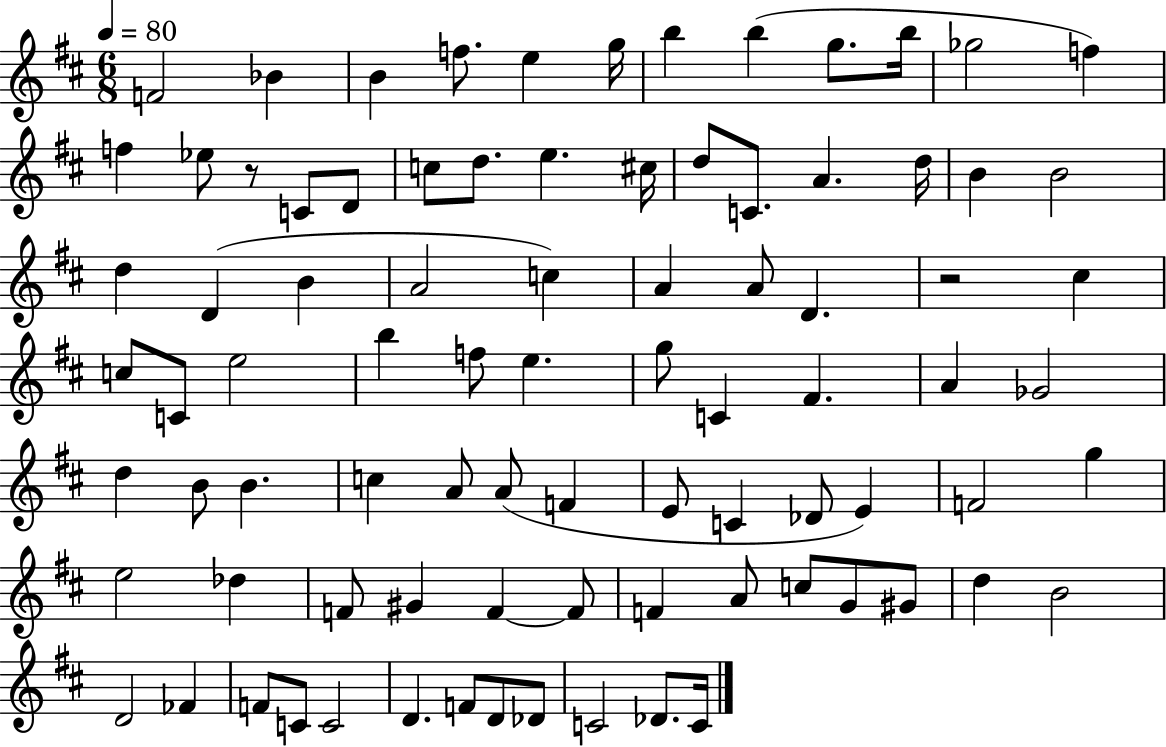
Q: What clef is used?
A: treble